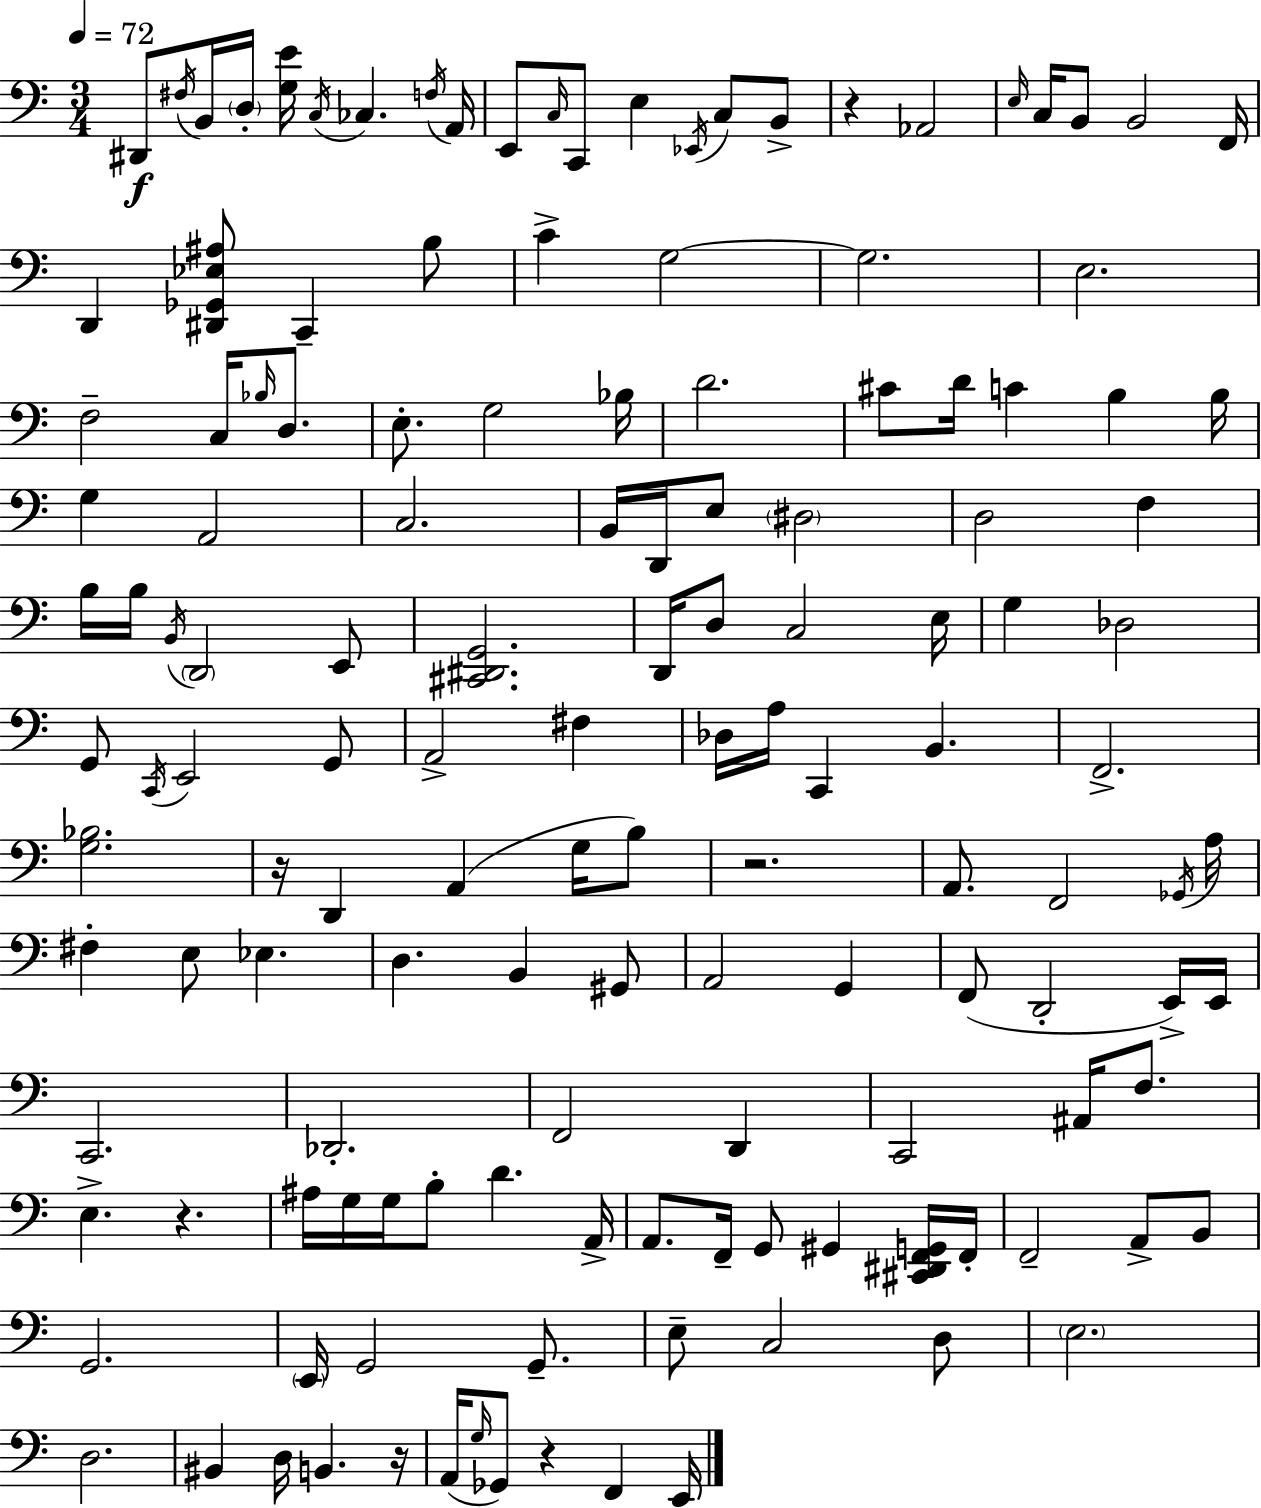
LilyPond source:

{
  \clef bass
  \numericTimeSignature
  \time 3/4
  \key a \minor
  \tempo 4 = 72
  dis,8\f \acciaccatura { fis16 } b,16 \parenthesize d16-. <g e'>16 \acciaccatura { c16 } ces4. \acciaccatura { f16 } a,16 | e,8 \grace { c16 } c,8 e4 \acciaccatura { ees,16 } c8 b,8-> | r4 aes,2 | \grace { e16 } c16 b,8 b,2 f,16 | \break d,4 <dis, ges, ees ais>8 c,4-- b8 | c'4-> g2~ | g2. | e2. | \break f2-- c16 \grace { bes16 } d8. | e8.-. g2 bes16 | d'2. | cis'8 d'16 c'4 b4 b16 | \break g4 a,2 | c2. | b,16 d,16 e8 \parenthesize dis2 | d2 f4 | \break b16 b16 \acciaccatura { b,16 } \parenthesize d,2 e,8 | <cis, dis, g,>2. | d,16 d8 c2 e16 | g4 des2 | \break g,8 \acciaccatura { c,16 } e,2 g,8 | a,2-> fis4 | des16 a16 c,4 b,4. | f,2.-> | \break <g bes>2. | r16 d,4 a,4( g16 b8) | r2. | a,8. f,2 \acciaccatura { ges,16 } a16 | \break fis4-. e8 ees4. | d4. b,4 gis,8 | a,2 g,4 | f,8( d,2-. e,16->) e,16 | \break c,2. | des,2.-. | f,2 d,4 | c,2 ais,16 f8. | \break e4.-> r4. | ais16 g16 g16 b8-. d'4. a,16-> | a,8. f,16-- g,8 gis,4 <cis, dis, f, g,>16 f,16-. | f,2-- a,8-> b,8 | \break g,2. | \parenthesize e,16 g,2 g,8.-- | e8-- c2 d8 | \parenthesize e2. | \break d2. | bis,4 d16 b,4. r16 | a,16( \grace { g16 } ges,8) r4 f,4 e,16 | \bar "|."
}